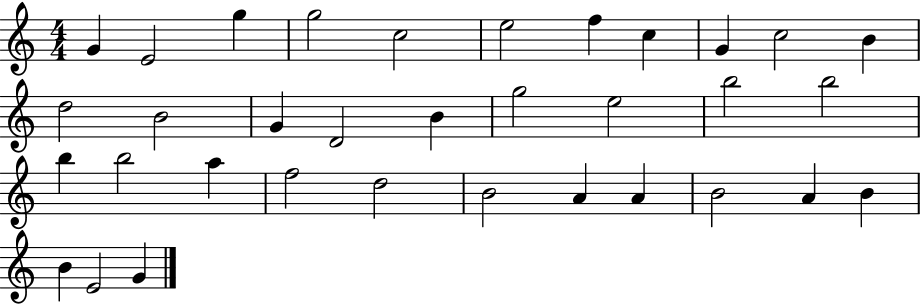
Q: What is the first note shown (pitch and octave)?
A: G4